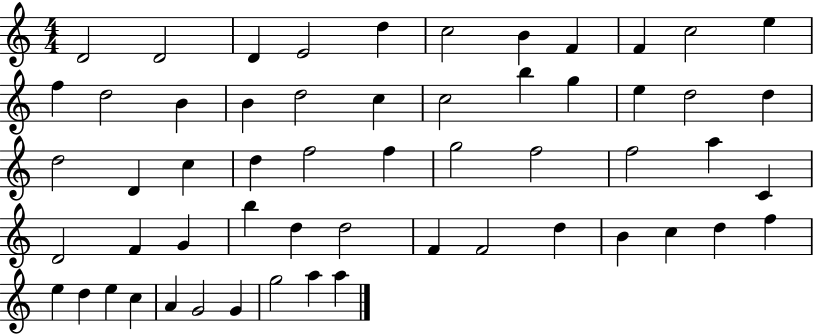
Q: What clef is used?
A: treble